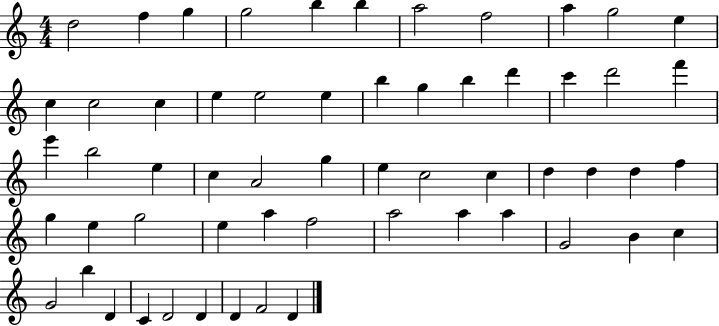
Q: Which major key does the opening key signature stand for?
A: C major